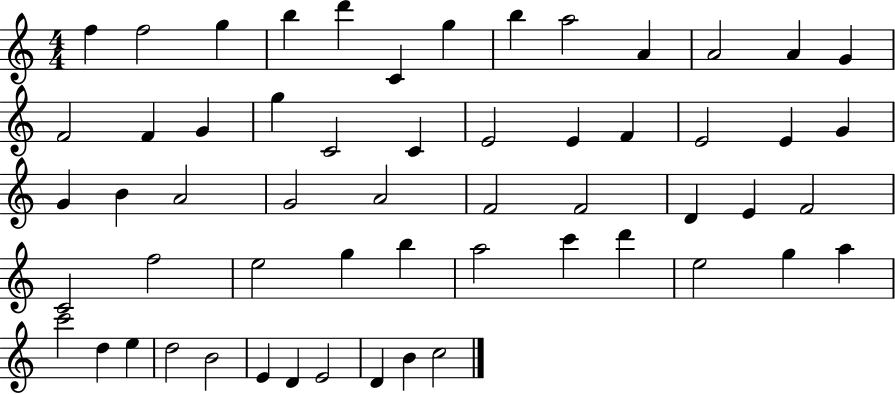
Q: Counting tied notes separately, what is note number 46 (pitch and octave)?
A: A5